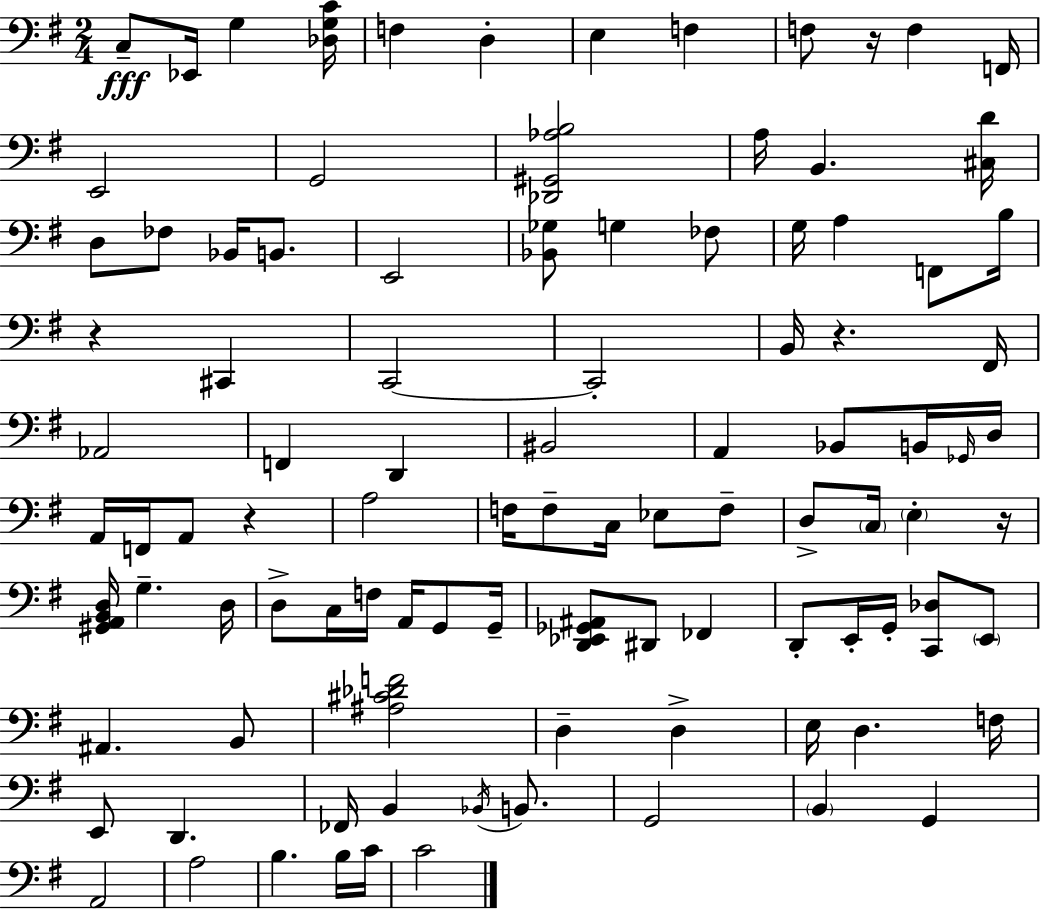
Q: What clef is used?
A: bass